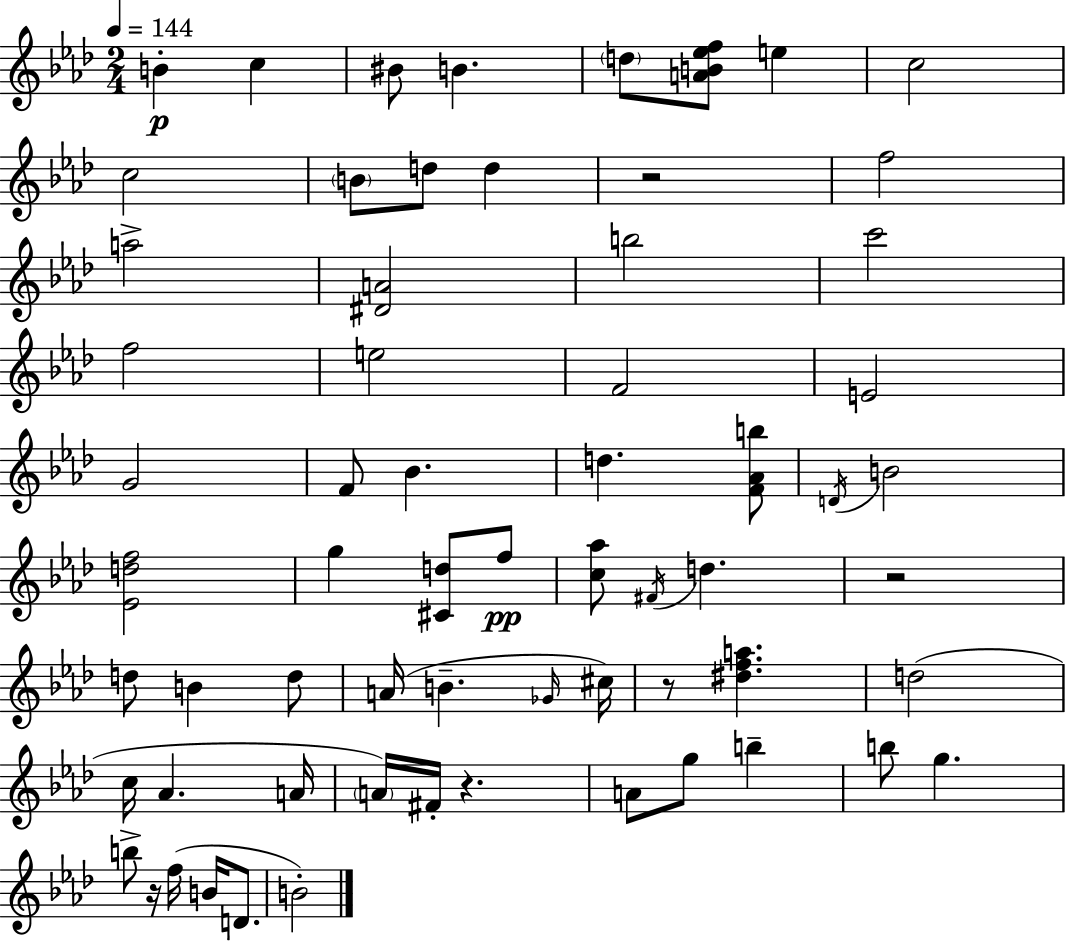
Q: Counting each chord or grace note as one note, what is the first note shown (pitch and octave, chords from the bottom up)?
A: B4